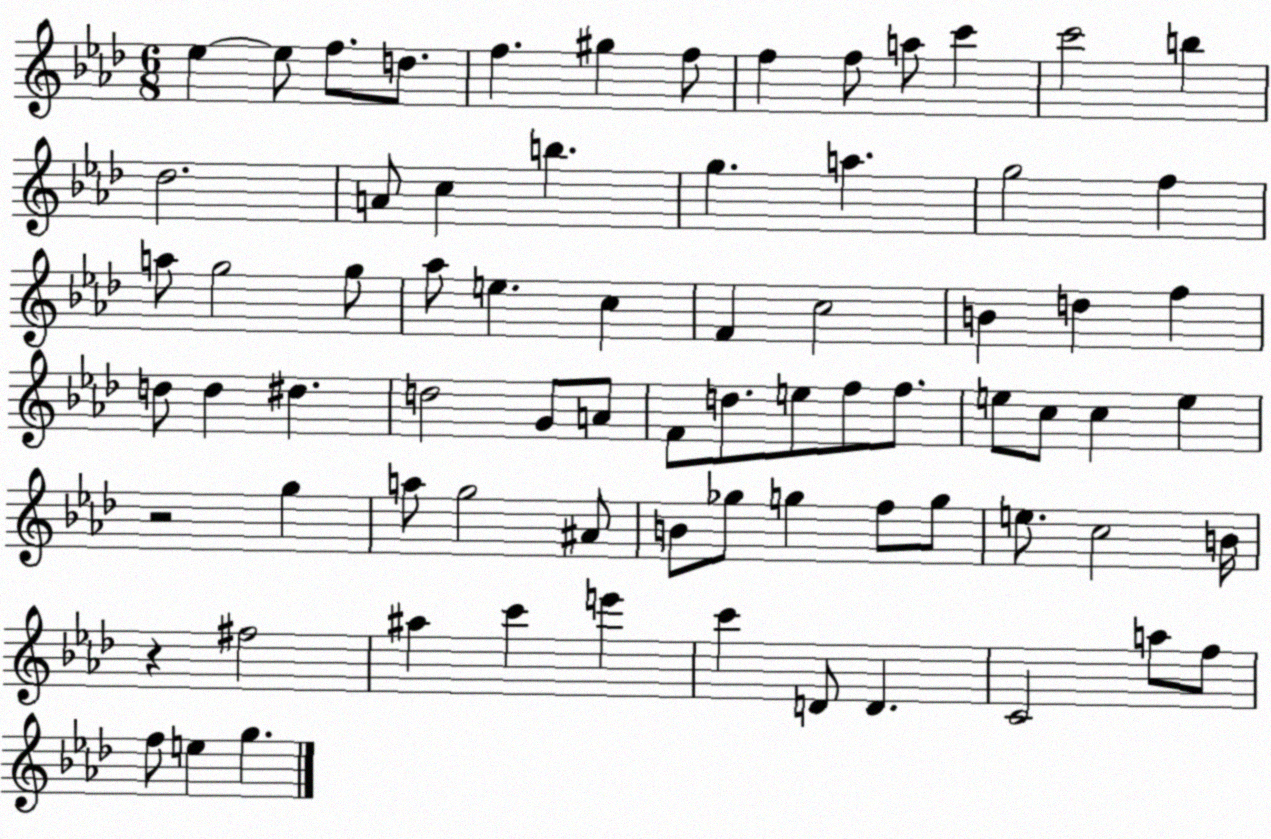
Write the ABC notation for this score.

X:1
T:
M:6/8
L:1/8
K:Ab
e2- e f3/2 =d3/2 | f3 ^g2 f | f2 f =a c'2 | c'4 =b2 |
d6 | =A c2 =b3 | g3 =a3 | g4 f2 |
=a g4 g | a =e3 c2 | F2 c4 | =B2 =d2 f2 |
=d =d2 ^d3 | =d4 G =A | F =d3/2 =e f f3/2 | =e c c2 =e2 |
z4 g2 | =a g4 ^A | =B _g =g2 f =g | =e3/2 c4 =B/2 |
z2 ^f4 | ^a2 c'2 =e'2 | c'2 =D =D3 | C4 =a f |
f =e2 g3 |]